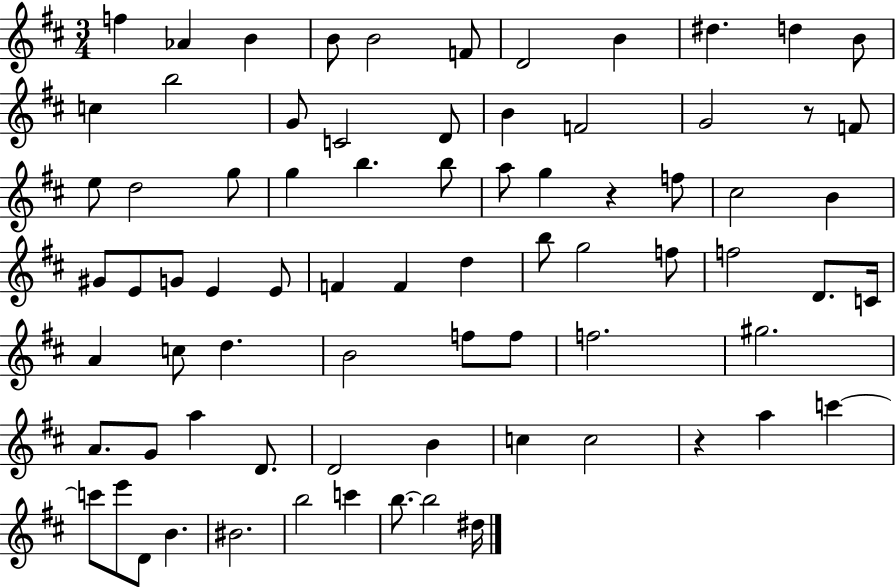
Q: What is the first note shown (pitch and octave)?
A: F5